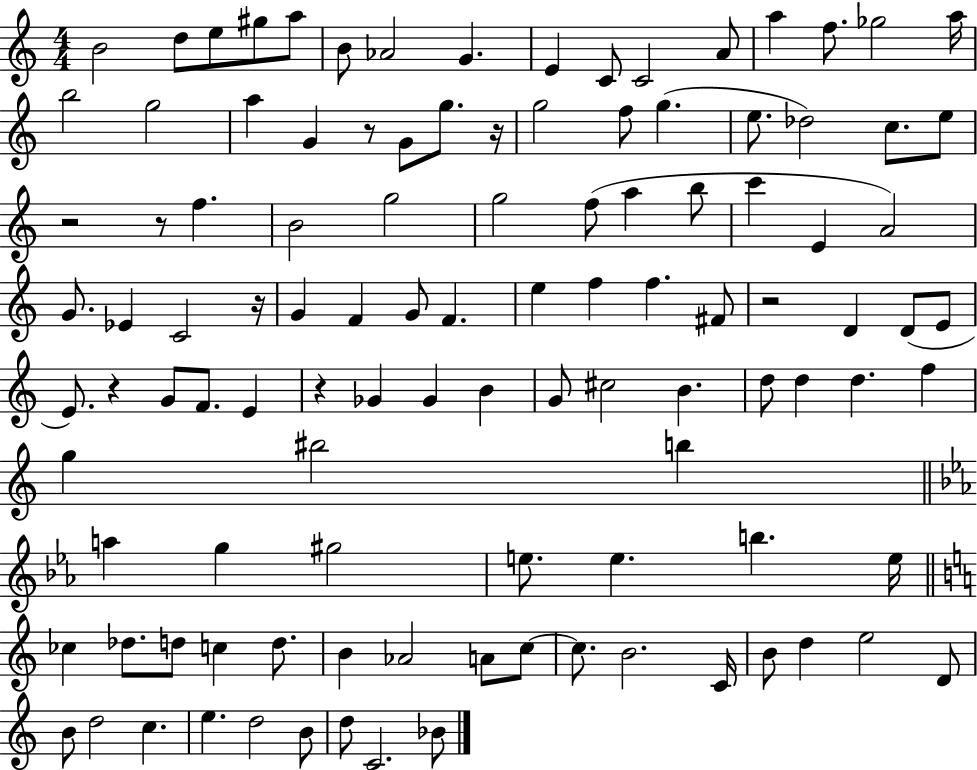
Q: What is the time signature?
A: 4/4